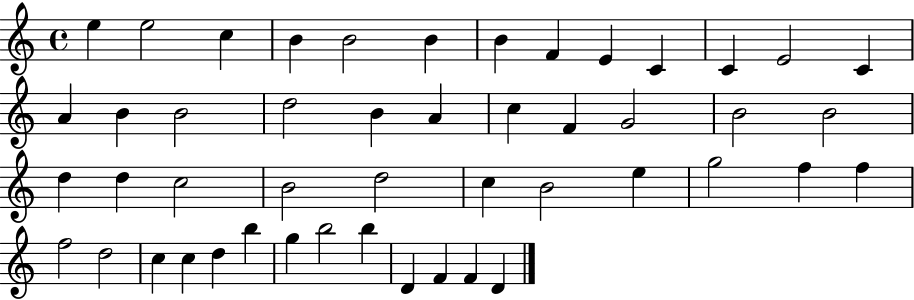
E5/q E5/h C5/q B4/q B4/h B4/q B4/q F4/q E4/q C4/q C4/q E4/h C4/q A4/q B4/q B4/h D5/h B4/q A4/q C5/q F4/q G4/h B4/h B4/h D5/q D5/q C5/h B4/h D5/h C5/q B4/h E5/q G5/h F5/q F5/q F5/h D5/h C5/q C5/q D5/q B5/q G5/q B5/h B5/q D4/q F4/q F4/q D4/q